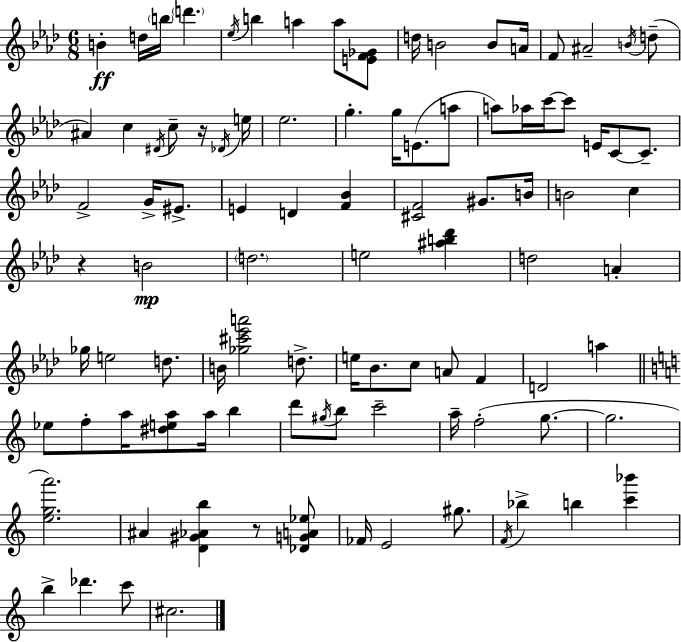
B4/q D5/s B5/s D6/q. {Eb5/s} B5/q A5/q A5/e [E4,F4,Gb4]/e D5/s B4/h B4/e A4/s F4/e A#4/h {B4/s} D5/e A#4/q C5/q {D#4/s} C5/e R/s {Db4/s} E5/s Eb5/h. G5/q. G5/s E4/e. A5/e A5/e Ab5/s C6/s C6/e E4/s C4/e C4/e. F4/h G4/s E#4/e. E4/q D4/q [F4,Bb4]/q [C#4,F4]/h G#4/e. B4/s B4/h C5/q R/q B4/h D5/h. E5/h [A#5,B5,Db6]/q D5/h A4/q Gb5/s E5/h D5/e. B4/s [Gb5,C#6,Eb6,A6]/h D5/e. E5/s Bb4/e. C5/e A4/e F4/q D4/h A5/q Eb5/e F5/e A5/s [D#5,E5,A5]/e A5/s B5/q D6/e {G#5/s} B5/e C6/h A5/s F5/h G5/e. G5/h. [E5,G5,A6]/h. A#4/q [D4,G#4,Ab4,B5]/q R/e [Db4,G4,A4,Eb5]/e Fb4/s E4/h G#5/e. {F4/s} Bb5/q B5/q [C6,Bb6]/q B5/q Db6/q. C6/e C#5/h.